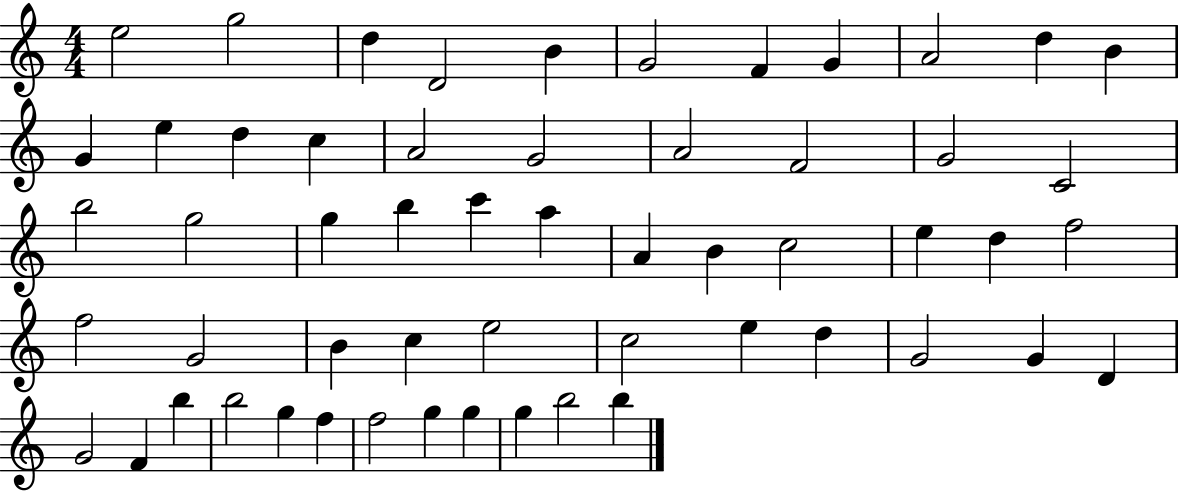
X:1
T:
M:4/4
L:1/8
K:C
e4 g4 | d2 D4 B2 | G4 F2 G2 | A4 d2 B2 |
G2 e2 d2 c2 | A4 G4 | A4 F4 | G4 C4 |
b4 g4 | g2 b2 c'2 a2 | A2 B2 c4 | e2 d2 f4 |
f4 G4 | B2 c2 e4 | c4 e2 d2 | G4 G2 D2 |
G4 F2 b2 | b4 g2 f2 | f4 g2 g2 | g2 b4 b2 |]